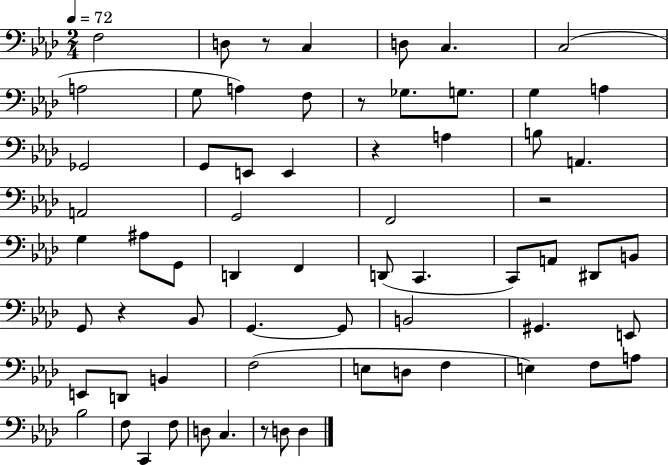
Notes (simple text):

F3/h D3/e R/e C3/q D3/e C3/q. C3/h A3/h G3/e A3/q F3/e R/e Gb3/e. G3/e. G3/q A3/q Gb2/h G2/e E2/e E2/q R/q A3/q B3/e A2/q. A2/h G2/h F2/h R/h G3/q A#3/e G2/e D2/q F2/q D2/e C2/q. C2/e A2/e D#2/e B2/e G2/e R/q Bb2/e G2/q. G2/e B2/h G#2/q. E2/e E2/e D2/e B2/q F3/h E3/e D3/e F3/q E3/q F3/e A3/e Bb3/h F3/e C2/q F3/e D3/e C3/q. R/e D3/e D3/q